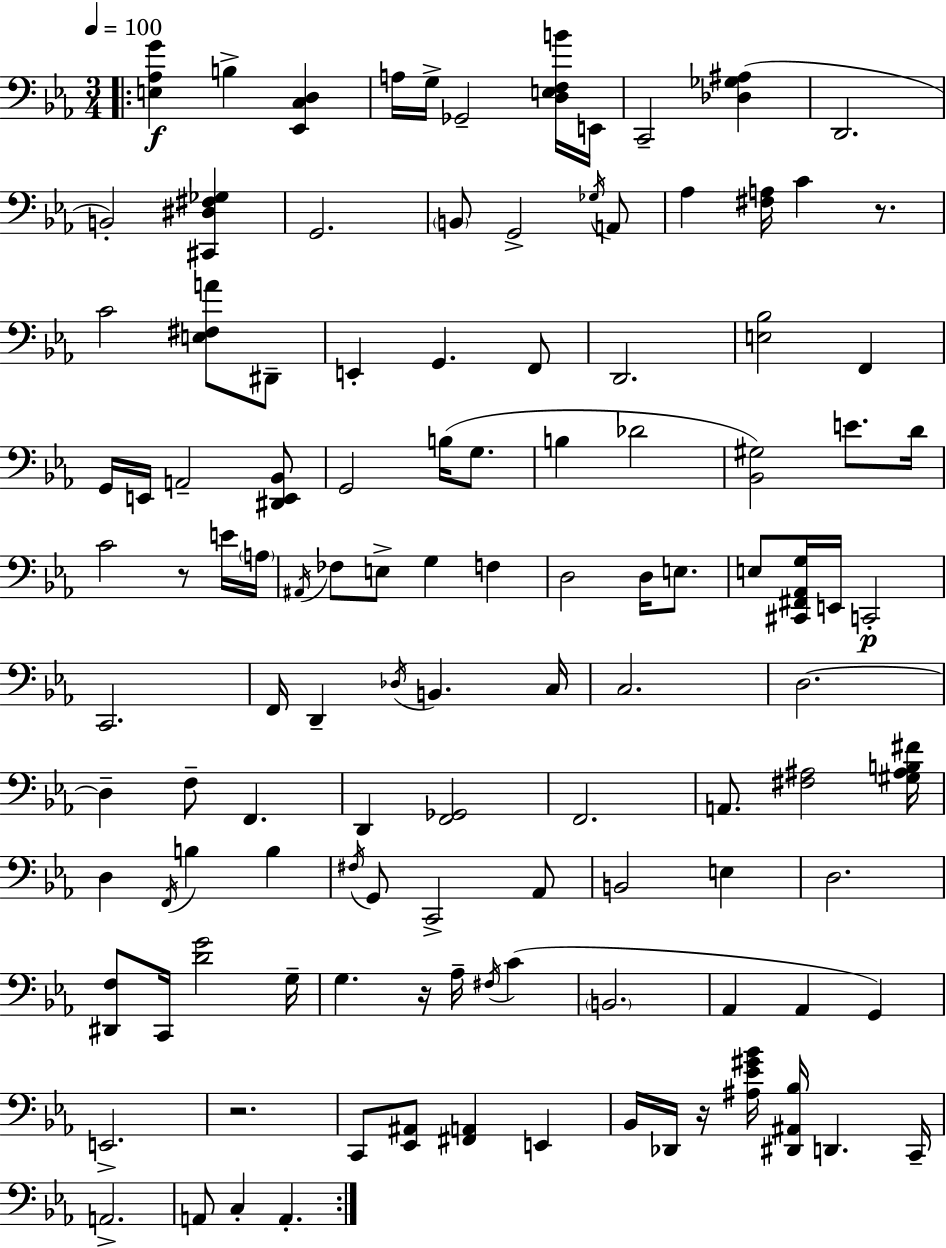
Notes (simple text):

[E3,Ab3,G4]/q B3/q [Eb2,C3,D3]/q A3/s G3/s Gb2/h [D3,E3,F3,B4]/s E2/s C2/h [Db3,Gb3,A#3]/q D2/h. B2/h [C#2,D#3,F#3,Gb3]/q G2/h. B2/e G2/h {Gb3/s} A2/e Ab3/q [F#3,A3]/s C4/q R/e. C4/h [E3,F#3,A4]/e D#2/e E2/q G2/q. F2/e D2/h. [E3,Bb3]/h F2/q G2/s E2/s A2/h [D#2,E2,Bb2]/e G2/h B3/s G3/e. B3/q Db4/h [Bb2,G#3]/h E4/e. D4/s C4/h R/e E4/s A3/s {A#2/s} Fb3/e E3/e G3/q F3/q D3/h D3/s E3/e. E3/e [C#2,F#2,Ab2,G3]/s E2/s C2/h C2/h. F2/s D2/q {Db3/s} B2/q. C3/s C3/h. D3/h. D3/q F3/e F2/q. D2/q [F2,Gb2]/h F2/h. A2/e. [F#3,A#3]/h [G#3,A#3,B3,F#4]/s D3/q {F2/s} B3/q B3/q {F#3/s} G2/e C2/h Ab2/e B2/h E3/q D3/h. [D#2,F3]/e C2/s [D4,G4]/h G3/s G3/q. R/s Ab3/s {F#3/s} C4/q B2/h. Ab2/q Ab2/q G2/q E2/h. R/h. C2/e [Eb2,A#2]/e [F#2,A2]/q E2/q Bb2/s Db2/s R/s [A#3,Eb4,G#4,Bb4]/s [D#2,A#2,Bb3]/s D2/q. C2/s A2/h. A2/e C3/q A2/q.